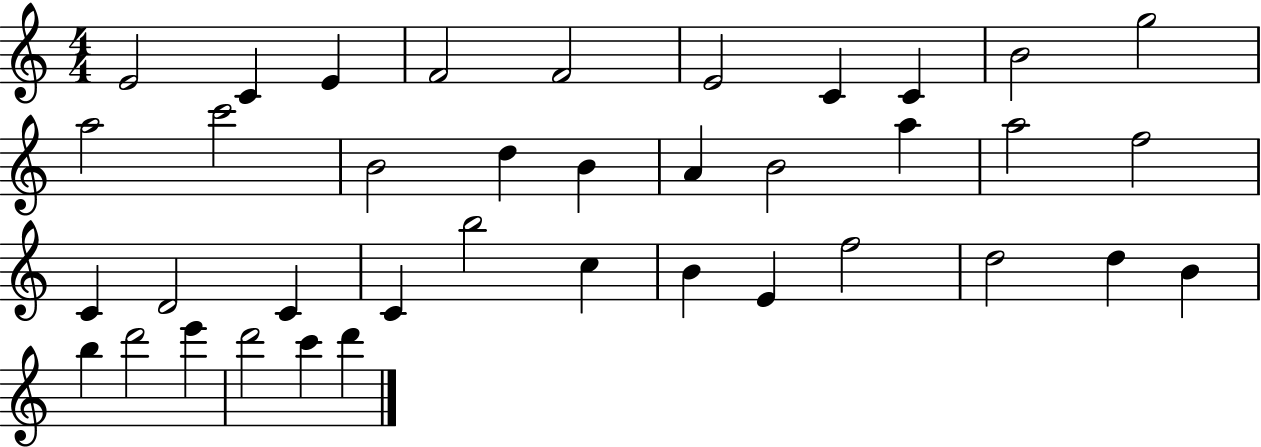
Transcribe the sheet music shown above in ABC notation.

X:1
T:
M:4/4
L:1/8
K:C
E4 C2 E2 | F4 F4 | E4 C2 C2 | B4 g4 |
a4 c'4 | B4 d2 B2 | A2 B4 a2 | a4 f4 |
C2 D4 C2 | C2 b4 c2 | B2 E2 f4 | d4 d2 B2 |
b2 d'4 e'2 | d'4 c'2 d'2 |]